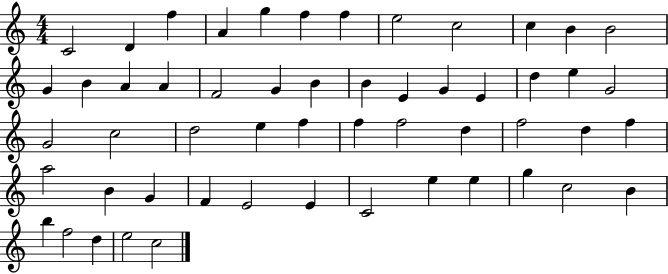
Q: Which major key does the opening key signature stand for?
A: C major